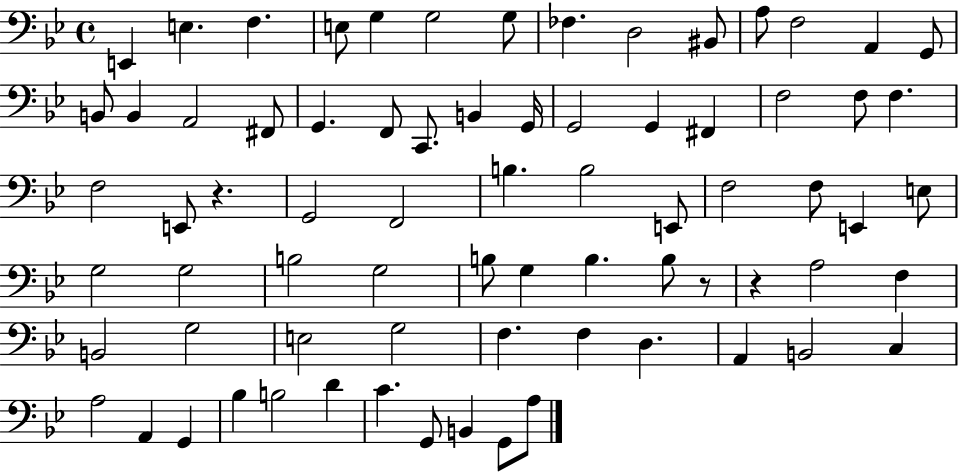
E2/q E3/q. F3/q. E3/e G3/q G3/h G3/e Fb3/q. D3/h B#2/e A3/e F3/h A2/q G2/e B2/e B2/q A2/h F#2/e G2/q. F2/e C2/e. B2/q G2/s G2/h G2/q F#2/q F3/h F3/e F3/q. F3/h E2/e R/q. G2/h F2/h B3/q. B3/h E2/e F3/h F3/e E2/q E3/e G3/h G3/h B3/h G3/h B3/e G3/q B3/q. B3/e R/e R/q A3/h F3/q B2/h G3/h E3/h G3/h F3/q. F3/q D3/q. A2/q B2/h C3/q A3/h A2/q G2/q Bb3/q B3/h D4/q C4/q. G2/e B2/q G2/e A3/e